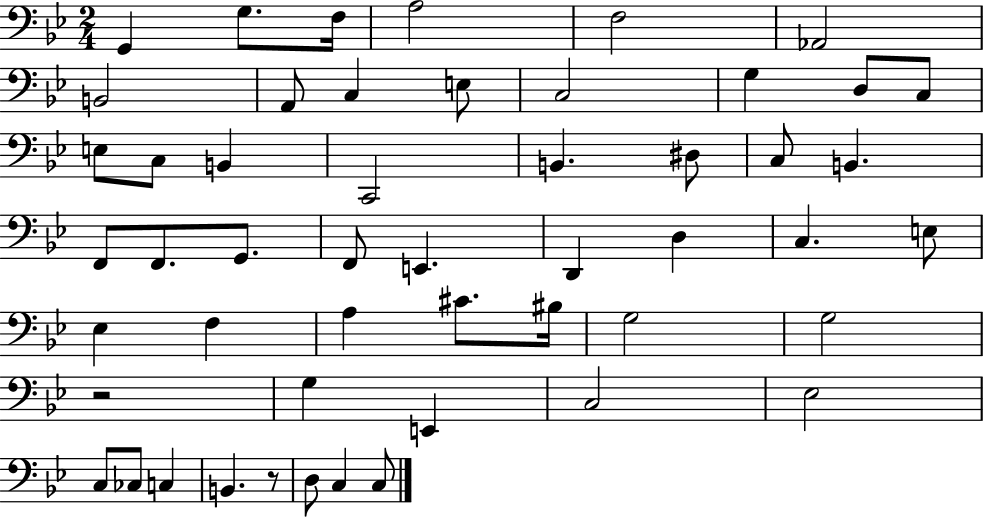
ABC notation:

X:1
T:
M:2/4
L:1/8
K:Bb clef=bass
G,,2 G,3/2 F,/2 | A,4 | F,4 | _A,,4 |
=B,,4 | A,, C,2 =E, | C,4 | G,2 D, C, |
=E, C, =B,,2 | C,,4 | =B,,3 ^D, | C, =B,,3 |
F,, F,,3/2 G,,3/2 | F,, =E,,3 | D,,2 D,2 | C,3 =E, |
E,2 F,2 | A,2 ^C3/2 ^B,/2 | G,4 | G,4 |
z4 | G,2 =E,,2 | C,4 | E,4 |
C, _C, =C,2 | =B,,3 z | D, C,2 C, |]